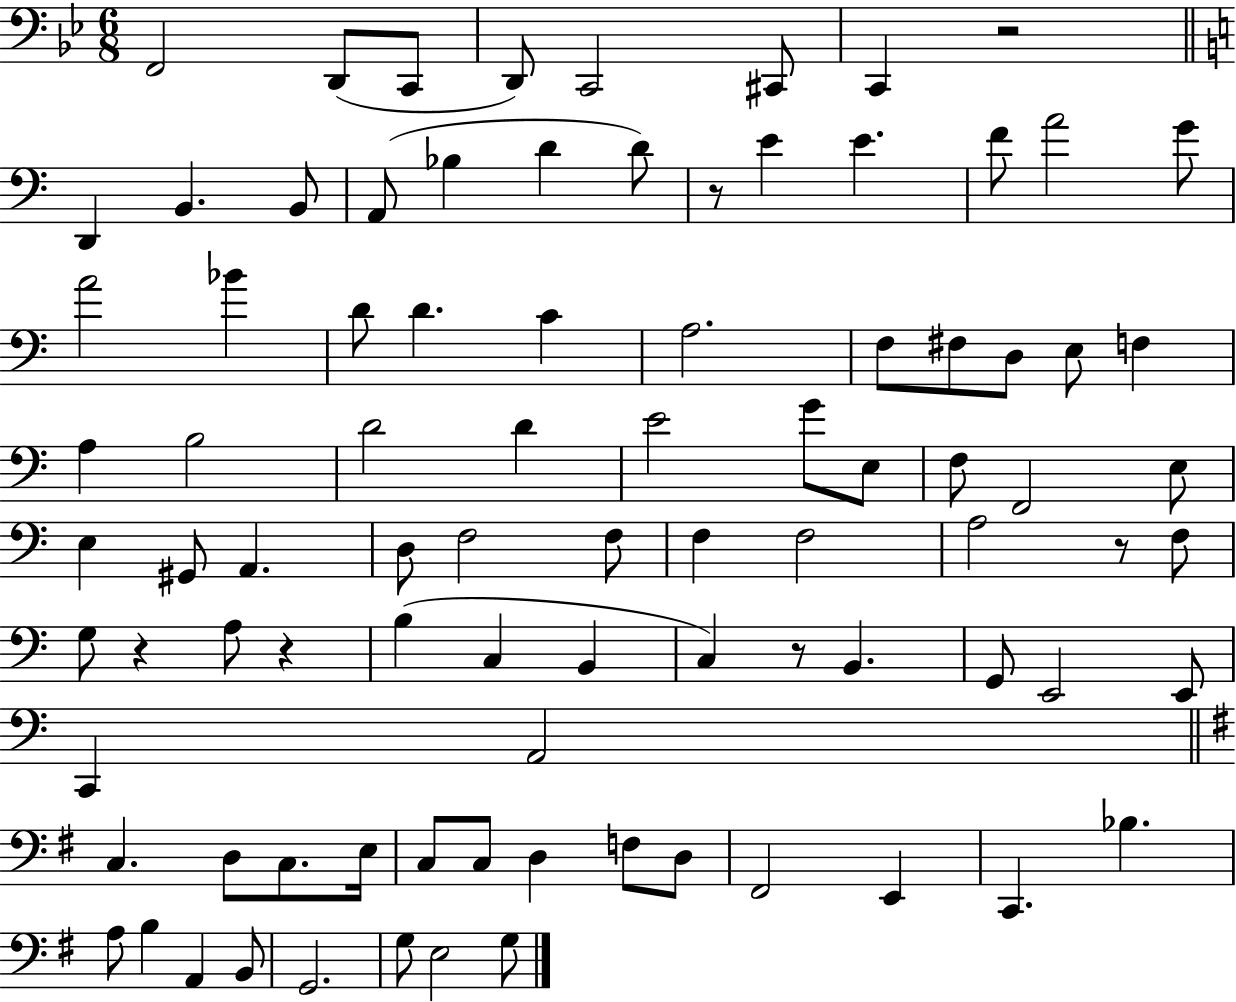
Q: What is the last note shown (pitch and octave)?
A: G3